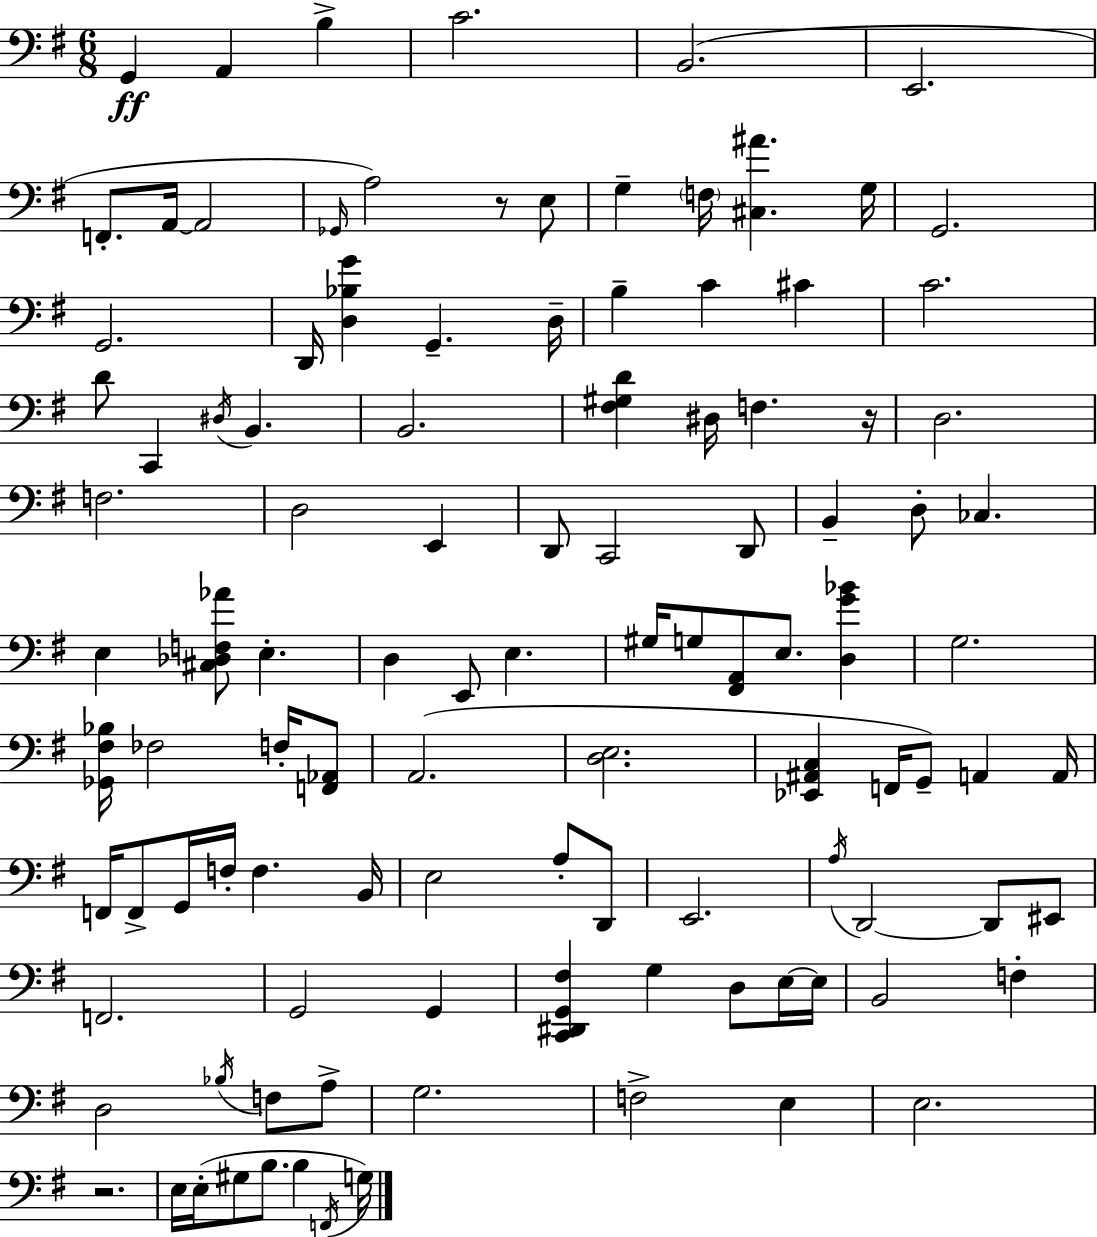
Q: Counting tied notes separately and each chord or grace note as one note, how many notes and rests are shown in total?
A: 109